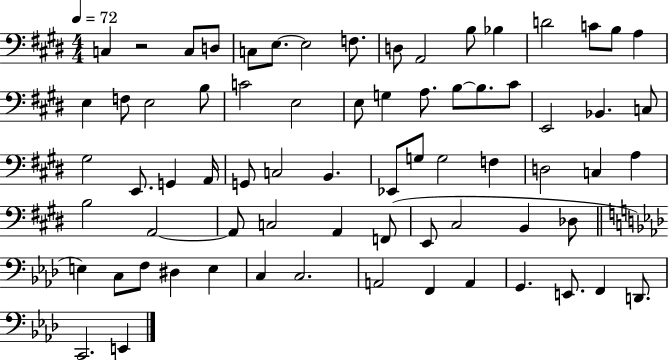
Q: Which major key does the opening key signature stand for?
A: E major